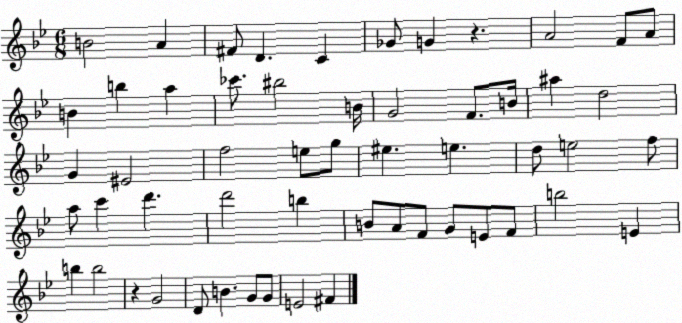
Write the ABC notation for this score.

X:1
T:
M:6/8
L:1/8
K:Bb
=B4 A2 | ^F D3 C2 | _G =G2 z3 | A4 F A |
=B2 =b2 a2 | _c'3/2 ^b4 =B/2 | G4 F3/2 =B/2 | ^a2 d4 |
G2 ^E4 | f4 =e g | ^e3 =e3 | d =e4 f |
a c'2 d'3 | d'4 =b2 | =B A F G =E F | =b4 =E2 |
=b2 =b4 | z2 G4 | D =B3 G G | =E4 ^F2 |]